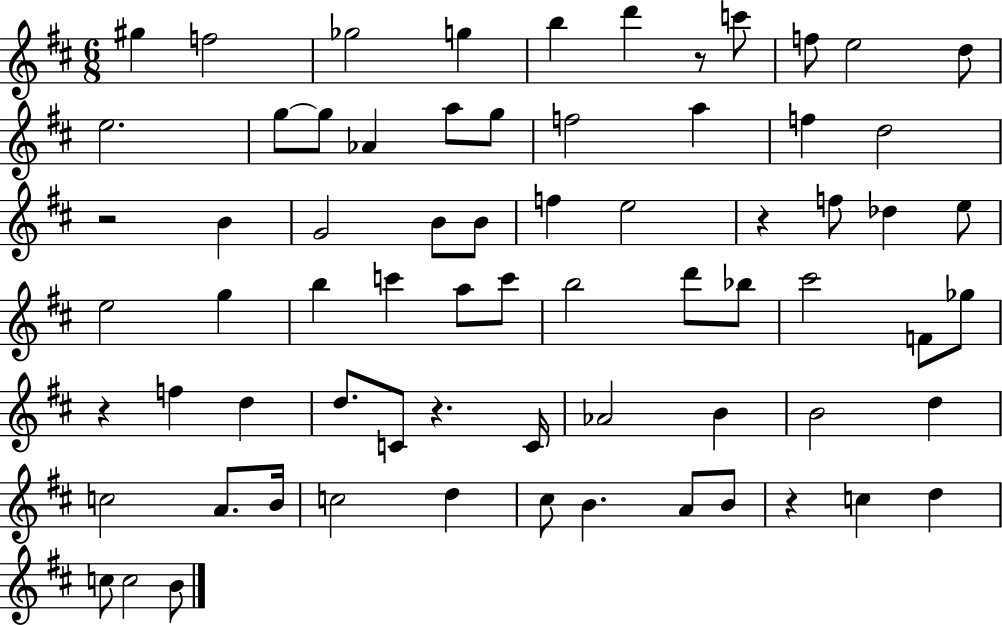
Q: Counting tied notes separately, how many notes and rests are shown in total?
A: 70